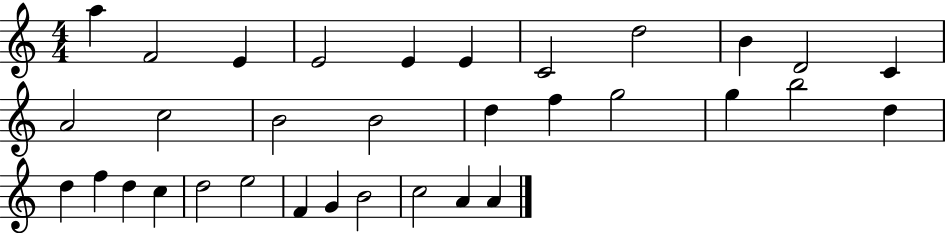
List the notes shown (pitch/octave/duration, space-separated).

A5/q F4/h E4/q E4/h E4/q E4/q C4/h D5/h B4/q D4/h C4/q A4/h C5/h B4/h B4/h D5/q F5/q G5/h G5/q B5/h D5/q D5/q F5/q D5/q C5/q D5/h E5/h F4/q G4/q B4/h C5/h A4/q A4/q